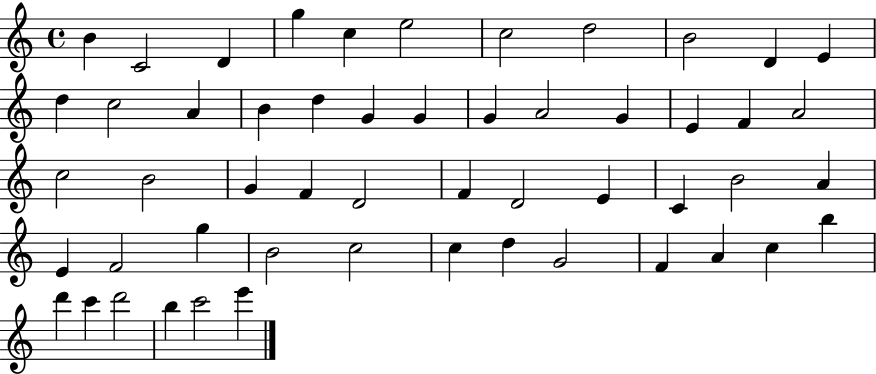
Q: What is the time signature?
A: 4/4